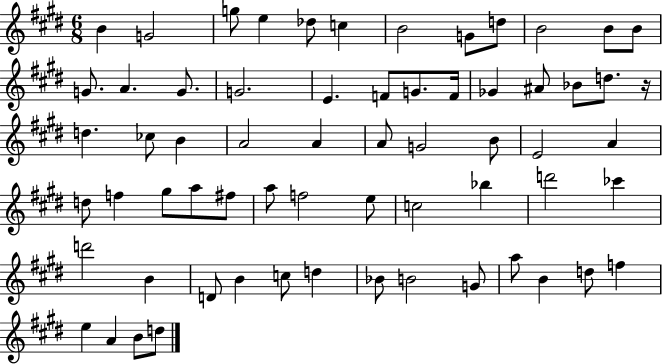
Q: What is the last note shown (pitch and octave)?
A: D5